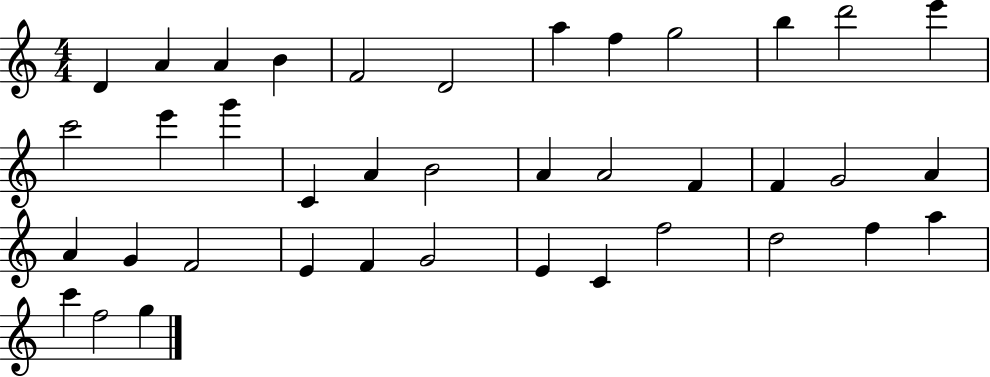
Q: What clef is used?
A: treble